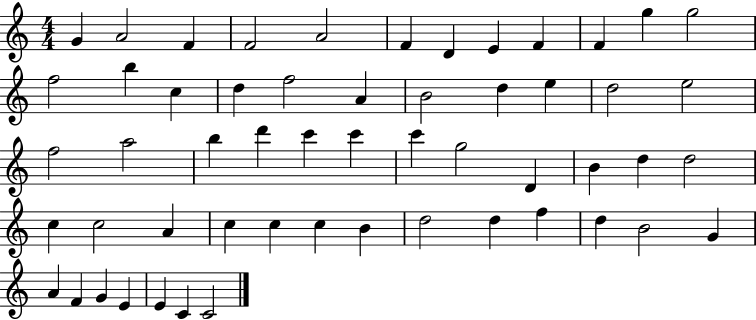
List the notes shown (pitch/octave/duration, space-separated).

G4/q A4/h F4/q F4/h A4/h F4/q D4/q E4/q F4/q F4/q G5/q G5/h F5/h B5/q C5/q D5/q F5/h A4/q B4/h D5/q E5/q D5/h E5/h F5/h A5/h B5/q D6/q C6/q C6/q C6/q G5/h D4/q B4/q D5/q D5/h C5/q C5/h A4/q C5/q C5/q C5/q B4/q D5/h D5/q F5/q D5/q B4/h G4/q A4/q F4/q G4/q E4/q E4/q C4/q C4/h